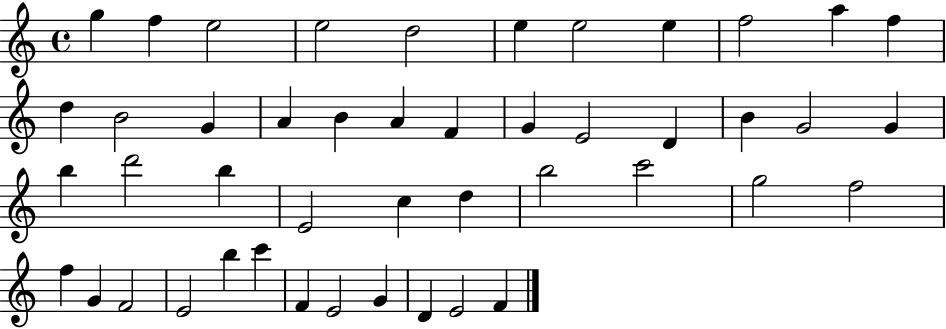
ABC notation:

X:1
T:
M:C
L:1/8
K:C
g2 f2 e4 | e4 d4 | e2 e4 e2 | f4 a2 f2 |
d2 B4 G2 | A2 B2 A2 F2 | G2 E4 D2 | B2 G4 G2 |
b2 d'4 b2 | E4 c2 d2 | b4 c'4 | g4 f4 |
f2 G2 F4 | E4 b2 c'2 | F2 E4 G2 | D2 E4 F2 |]